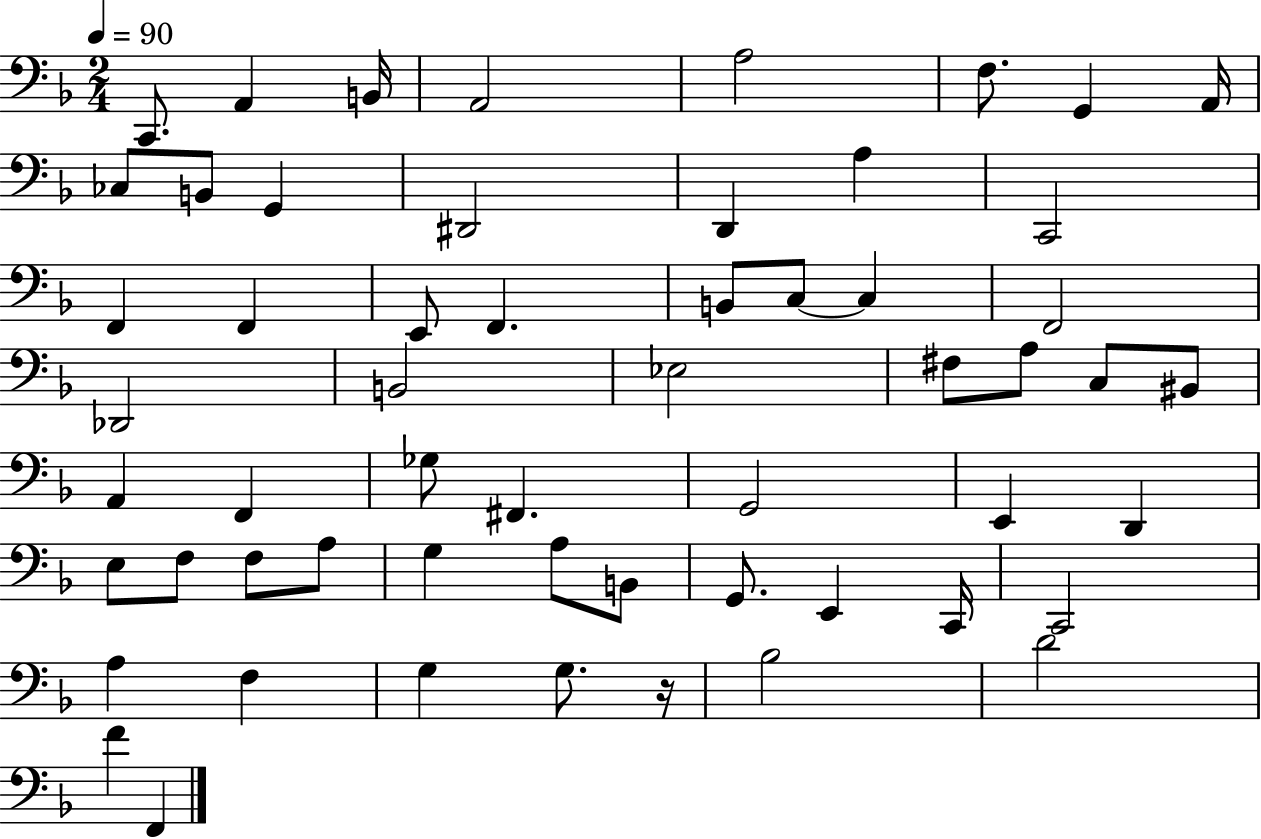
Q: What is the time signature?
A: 2/4